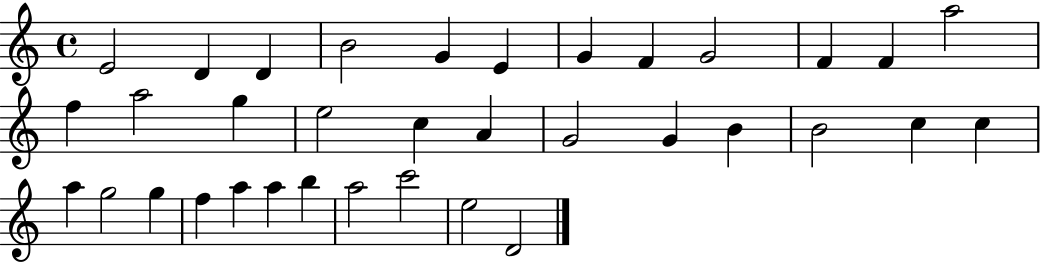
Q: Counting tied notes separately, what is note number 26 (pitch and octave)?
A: G5